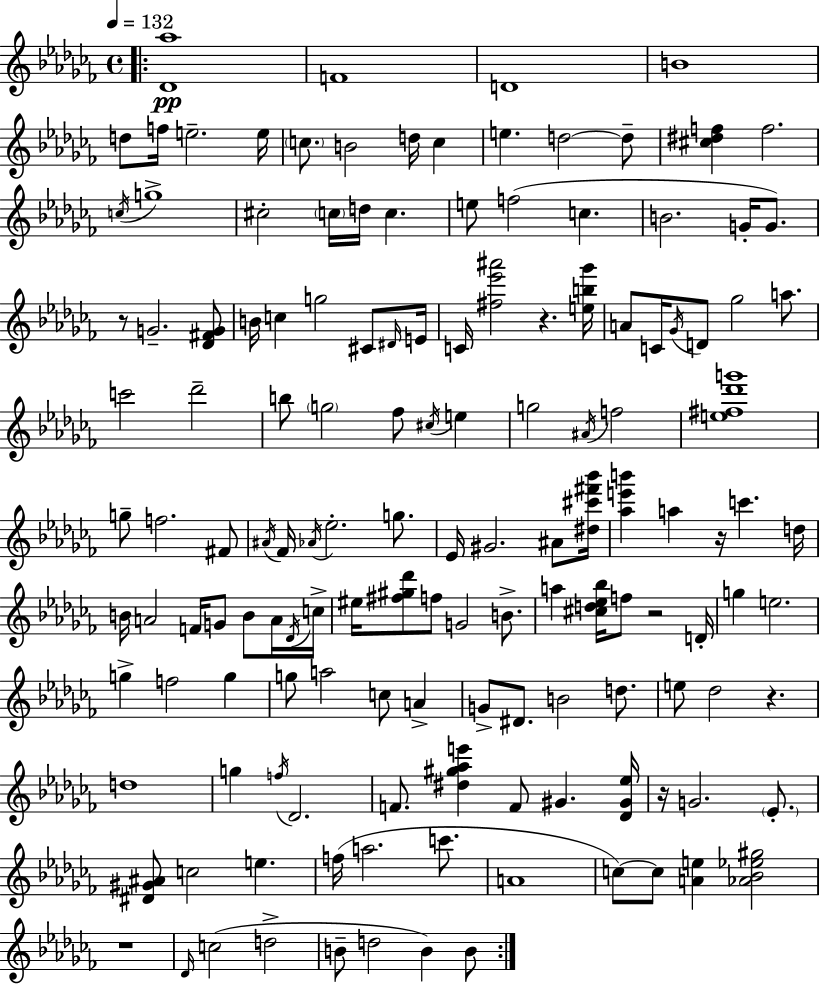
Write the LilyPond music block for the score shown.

{
  \clef treble
  \time 4/4
  \defaultTimeSignature
  \key aes \minor
  \tempo 4 = 132
  \repeat volta 2 { \bar ".|:" <des' aes''>1\pp | f'1 | d'1 | b'1 | \break d''8 f''16 e''2.-- e''16 | \parenthesize c''8. b'2 d''16 c''4 | e''4. d''2~ d''8-- | <cis'' dis'' f''>4 f''2. | \break \acciaccatura { c''16 } g''1-> | cis''2-. \parenthesize c''16 d''16 c''4. | e''8 f''2( c''4. | b'2. g'16-. g'8.) | \break r8 g'2.-- <des' fis' g'>8 | b'16 c''4 g''2 cis'8 \grace { dis'16 } e'16 | c'16 <fis'' ees''' ais'''>2 r4. <e'' b'' ges'''>16 | a'8 c'16 \acciaccatura { ges'16 } d'8 ges''2 a''8. | \break c'''2 des'''2-- | b''8 \parenthesize g''2 fes''8 \acciaccatura { cis''16 } e''4 | g''2 \acciaccatura { ais'16 } f''2 | <e'' fis'' des''' g'''>1 | \break g''8-- f''2. fis'8 | \acciaccatura { ais'16 } fes'16 \acciaccatura { aes'16 } ees''2.-. g''8. | ees'16 gis'2. ais'8 <dis'' cis''' fis''' bes'''>16 | <aes'' e''' b'''>4 a''4 r16 c'''4. d''16 | \break b'16 a'2 f'16 g'8 b'8 a'16 \acciaccatura { des'16 } c''16-> | eis''16 <fis'' gis'' des'''>8 f''8 g'2 b'8.-> | a''4 <cis'' d'' ees'' bes''>16 f''8 r2 d'16-. | g''4 e''2. | \break g''4-> f''2 g''4 | g''8 a''2 c''8 a'4-> | g'8-> dis'8. b'2 d''8. | e''8 des''2 r4. | \break d''1 | g''4 \acciaccatura { f''16 } des'2. | f'8. <dis'' gis'' aes'' e'''>4 f'8 gis'4. <des' gis' ees''>16 | r16 g'2. \parenthesize ees'8.-. | \break <dis' gis' ais'>8 c''2 e''4. | f''16( a''2. c'''8. | a'1 | c''8~) c''8 <a' e''>4 <aes' bes' ees'' gis''>2 | \break r1 | \grace { des'16 }( c''2 d''2-> | b'8-- d''2 b'4) b'8 | }
}